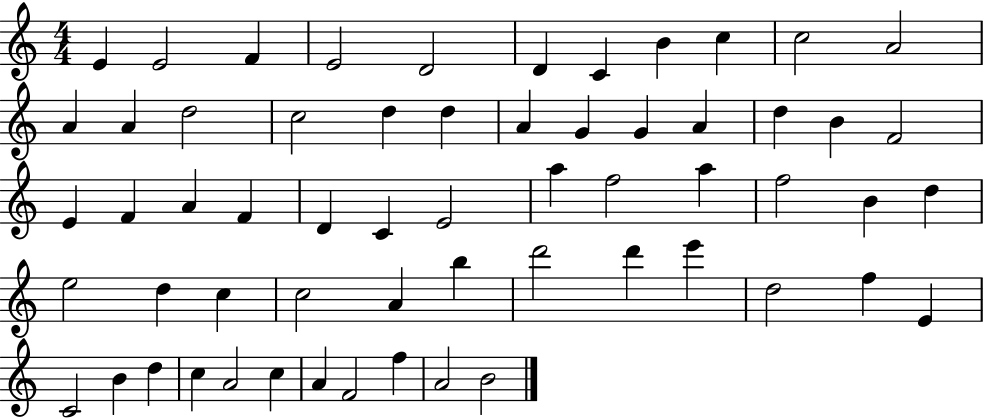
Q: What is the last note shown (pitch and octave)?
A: B4